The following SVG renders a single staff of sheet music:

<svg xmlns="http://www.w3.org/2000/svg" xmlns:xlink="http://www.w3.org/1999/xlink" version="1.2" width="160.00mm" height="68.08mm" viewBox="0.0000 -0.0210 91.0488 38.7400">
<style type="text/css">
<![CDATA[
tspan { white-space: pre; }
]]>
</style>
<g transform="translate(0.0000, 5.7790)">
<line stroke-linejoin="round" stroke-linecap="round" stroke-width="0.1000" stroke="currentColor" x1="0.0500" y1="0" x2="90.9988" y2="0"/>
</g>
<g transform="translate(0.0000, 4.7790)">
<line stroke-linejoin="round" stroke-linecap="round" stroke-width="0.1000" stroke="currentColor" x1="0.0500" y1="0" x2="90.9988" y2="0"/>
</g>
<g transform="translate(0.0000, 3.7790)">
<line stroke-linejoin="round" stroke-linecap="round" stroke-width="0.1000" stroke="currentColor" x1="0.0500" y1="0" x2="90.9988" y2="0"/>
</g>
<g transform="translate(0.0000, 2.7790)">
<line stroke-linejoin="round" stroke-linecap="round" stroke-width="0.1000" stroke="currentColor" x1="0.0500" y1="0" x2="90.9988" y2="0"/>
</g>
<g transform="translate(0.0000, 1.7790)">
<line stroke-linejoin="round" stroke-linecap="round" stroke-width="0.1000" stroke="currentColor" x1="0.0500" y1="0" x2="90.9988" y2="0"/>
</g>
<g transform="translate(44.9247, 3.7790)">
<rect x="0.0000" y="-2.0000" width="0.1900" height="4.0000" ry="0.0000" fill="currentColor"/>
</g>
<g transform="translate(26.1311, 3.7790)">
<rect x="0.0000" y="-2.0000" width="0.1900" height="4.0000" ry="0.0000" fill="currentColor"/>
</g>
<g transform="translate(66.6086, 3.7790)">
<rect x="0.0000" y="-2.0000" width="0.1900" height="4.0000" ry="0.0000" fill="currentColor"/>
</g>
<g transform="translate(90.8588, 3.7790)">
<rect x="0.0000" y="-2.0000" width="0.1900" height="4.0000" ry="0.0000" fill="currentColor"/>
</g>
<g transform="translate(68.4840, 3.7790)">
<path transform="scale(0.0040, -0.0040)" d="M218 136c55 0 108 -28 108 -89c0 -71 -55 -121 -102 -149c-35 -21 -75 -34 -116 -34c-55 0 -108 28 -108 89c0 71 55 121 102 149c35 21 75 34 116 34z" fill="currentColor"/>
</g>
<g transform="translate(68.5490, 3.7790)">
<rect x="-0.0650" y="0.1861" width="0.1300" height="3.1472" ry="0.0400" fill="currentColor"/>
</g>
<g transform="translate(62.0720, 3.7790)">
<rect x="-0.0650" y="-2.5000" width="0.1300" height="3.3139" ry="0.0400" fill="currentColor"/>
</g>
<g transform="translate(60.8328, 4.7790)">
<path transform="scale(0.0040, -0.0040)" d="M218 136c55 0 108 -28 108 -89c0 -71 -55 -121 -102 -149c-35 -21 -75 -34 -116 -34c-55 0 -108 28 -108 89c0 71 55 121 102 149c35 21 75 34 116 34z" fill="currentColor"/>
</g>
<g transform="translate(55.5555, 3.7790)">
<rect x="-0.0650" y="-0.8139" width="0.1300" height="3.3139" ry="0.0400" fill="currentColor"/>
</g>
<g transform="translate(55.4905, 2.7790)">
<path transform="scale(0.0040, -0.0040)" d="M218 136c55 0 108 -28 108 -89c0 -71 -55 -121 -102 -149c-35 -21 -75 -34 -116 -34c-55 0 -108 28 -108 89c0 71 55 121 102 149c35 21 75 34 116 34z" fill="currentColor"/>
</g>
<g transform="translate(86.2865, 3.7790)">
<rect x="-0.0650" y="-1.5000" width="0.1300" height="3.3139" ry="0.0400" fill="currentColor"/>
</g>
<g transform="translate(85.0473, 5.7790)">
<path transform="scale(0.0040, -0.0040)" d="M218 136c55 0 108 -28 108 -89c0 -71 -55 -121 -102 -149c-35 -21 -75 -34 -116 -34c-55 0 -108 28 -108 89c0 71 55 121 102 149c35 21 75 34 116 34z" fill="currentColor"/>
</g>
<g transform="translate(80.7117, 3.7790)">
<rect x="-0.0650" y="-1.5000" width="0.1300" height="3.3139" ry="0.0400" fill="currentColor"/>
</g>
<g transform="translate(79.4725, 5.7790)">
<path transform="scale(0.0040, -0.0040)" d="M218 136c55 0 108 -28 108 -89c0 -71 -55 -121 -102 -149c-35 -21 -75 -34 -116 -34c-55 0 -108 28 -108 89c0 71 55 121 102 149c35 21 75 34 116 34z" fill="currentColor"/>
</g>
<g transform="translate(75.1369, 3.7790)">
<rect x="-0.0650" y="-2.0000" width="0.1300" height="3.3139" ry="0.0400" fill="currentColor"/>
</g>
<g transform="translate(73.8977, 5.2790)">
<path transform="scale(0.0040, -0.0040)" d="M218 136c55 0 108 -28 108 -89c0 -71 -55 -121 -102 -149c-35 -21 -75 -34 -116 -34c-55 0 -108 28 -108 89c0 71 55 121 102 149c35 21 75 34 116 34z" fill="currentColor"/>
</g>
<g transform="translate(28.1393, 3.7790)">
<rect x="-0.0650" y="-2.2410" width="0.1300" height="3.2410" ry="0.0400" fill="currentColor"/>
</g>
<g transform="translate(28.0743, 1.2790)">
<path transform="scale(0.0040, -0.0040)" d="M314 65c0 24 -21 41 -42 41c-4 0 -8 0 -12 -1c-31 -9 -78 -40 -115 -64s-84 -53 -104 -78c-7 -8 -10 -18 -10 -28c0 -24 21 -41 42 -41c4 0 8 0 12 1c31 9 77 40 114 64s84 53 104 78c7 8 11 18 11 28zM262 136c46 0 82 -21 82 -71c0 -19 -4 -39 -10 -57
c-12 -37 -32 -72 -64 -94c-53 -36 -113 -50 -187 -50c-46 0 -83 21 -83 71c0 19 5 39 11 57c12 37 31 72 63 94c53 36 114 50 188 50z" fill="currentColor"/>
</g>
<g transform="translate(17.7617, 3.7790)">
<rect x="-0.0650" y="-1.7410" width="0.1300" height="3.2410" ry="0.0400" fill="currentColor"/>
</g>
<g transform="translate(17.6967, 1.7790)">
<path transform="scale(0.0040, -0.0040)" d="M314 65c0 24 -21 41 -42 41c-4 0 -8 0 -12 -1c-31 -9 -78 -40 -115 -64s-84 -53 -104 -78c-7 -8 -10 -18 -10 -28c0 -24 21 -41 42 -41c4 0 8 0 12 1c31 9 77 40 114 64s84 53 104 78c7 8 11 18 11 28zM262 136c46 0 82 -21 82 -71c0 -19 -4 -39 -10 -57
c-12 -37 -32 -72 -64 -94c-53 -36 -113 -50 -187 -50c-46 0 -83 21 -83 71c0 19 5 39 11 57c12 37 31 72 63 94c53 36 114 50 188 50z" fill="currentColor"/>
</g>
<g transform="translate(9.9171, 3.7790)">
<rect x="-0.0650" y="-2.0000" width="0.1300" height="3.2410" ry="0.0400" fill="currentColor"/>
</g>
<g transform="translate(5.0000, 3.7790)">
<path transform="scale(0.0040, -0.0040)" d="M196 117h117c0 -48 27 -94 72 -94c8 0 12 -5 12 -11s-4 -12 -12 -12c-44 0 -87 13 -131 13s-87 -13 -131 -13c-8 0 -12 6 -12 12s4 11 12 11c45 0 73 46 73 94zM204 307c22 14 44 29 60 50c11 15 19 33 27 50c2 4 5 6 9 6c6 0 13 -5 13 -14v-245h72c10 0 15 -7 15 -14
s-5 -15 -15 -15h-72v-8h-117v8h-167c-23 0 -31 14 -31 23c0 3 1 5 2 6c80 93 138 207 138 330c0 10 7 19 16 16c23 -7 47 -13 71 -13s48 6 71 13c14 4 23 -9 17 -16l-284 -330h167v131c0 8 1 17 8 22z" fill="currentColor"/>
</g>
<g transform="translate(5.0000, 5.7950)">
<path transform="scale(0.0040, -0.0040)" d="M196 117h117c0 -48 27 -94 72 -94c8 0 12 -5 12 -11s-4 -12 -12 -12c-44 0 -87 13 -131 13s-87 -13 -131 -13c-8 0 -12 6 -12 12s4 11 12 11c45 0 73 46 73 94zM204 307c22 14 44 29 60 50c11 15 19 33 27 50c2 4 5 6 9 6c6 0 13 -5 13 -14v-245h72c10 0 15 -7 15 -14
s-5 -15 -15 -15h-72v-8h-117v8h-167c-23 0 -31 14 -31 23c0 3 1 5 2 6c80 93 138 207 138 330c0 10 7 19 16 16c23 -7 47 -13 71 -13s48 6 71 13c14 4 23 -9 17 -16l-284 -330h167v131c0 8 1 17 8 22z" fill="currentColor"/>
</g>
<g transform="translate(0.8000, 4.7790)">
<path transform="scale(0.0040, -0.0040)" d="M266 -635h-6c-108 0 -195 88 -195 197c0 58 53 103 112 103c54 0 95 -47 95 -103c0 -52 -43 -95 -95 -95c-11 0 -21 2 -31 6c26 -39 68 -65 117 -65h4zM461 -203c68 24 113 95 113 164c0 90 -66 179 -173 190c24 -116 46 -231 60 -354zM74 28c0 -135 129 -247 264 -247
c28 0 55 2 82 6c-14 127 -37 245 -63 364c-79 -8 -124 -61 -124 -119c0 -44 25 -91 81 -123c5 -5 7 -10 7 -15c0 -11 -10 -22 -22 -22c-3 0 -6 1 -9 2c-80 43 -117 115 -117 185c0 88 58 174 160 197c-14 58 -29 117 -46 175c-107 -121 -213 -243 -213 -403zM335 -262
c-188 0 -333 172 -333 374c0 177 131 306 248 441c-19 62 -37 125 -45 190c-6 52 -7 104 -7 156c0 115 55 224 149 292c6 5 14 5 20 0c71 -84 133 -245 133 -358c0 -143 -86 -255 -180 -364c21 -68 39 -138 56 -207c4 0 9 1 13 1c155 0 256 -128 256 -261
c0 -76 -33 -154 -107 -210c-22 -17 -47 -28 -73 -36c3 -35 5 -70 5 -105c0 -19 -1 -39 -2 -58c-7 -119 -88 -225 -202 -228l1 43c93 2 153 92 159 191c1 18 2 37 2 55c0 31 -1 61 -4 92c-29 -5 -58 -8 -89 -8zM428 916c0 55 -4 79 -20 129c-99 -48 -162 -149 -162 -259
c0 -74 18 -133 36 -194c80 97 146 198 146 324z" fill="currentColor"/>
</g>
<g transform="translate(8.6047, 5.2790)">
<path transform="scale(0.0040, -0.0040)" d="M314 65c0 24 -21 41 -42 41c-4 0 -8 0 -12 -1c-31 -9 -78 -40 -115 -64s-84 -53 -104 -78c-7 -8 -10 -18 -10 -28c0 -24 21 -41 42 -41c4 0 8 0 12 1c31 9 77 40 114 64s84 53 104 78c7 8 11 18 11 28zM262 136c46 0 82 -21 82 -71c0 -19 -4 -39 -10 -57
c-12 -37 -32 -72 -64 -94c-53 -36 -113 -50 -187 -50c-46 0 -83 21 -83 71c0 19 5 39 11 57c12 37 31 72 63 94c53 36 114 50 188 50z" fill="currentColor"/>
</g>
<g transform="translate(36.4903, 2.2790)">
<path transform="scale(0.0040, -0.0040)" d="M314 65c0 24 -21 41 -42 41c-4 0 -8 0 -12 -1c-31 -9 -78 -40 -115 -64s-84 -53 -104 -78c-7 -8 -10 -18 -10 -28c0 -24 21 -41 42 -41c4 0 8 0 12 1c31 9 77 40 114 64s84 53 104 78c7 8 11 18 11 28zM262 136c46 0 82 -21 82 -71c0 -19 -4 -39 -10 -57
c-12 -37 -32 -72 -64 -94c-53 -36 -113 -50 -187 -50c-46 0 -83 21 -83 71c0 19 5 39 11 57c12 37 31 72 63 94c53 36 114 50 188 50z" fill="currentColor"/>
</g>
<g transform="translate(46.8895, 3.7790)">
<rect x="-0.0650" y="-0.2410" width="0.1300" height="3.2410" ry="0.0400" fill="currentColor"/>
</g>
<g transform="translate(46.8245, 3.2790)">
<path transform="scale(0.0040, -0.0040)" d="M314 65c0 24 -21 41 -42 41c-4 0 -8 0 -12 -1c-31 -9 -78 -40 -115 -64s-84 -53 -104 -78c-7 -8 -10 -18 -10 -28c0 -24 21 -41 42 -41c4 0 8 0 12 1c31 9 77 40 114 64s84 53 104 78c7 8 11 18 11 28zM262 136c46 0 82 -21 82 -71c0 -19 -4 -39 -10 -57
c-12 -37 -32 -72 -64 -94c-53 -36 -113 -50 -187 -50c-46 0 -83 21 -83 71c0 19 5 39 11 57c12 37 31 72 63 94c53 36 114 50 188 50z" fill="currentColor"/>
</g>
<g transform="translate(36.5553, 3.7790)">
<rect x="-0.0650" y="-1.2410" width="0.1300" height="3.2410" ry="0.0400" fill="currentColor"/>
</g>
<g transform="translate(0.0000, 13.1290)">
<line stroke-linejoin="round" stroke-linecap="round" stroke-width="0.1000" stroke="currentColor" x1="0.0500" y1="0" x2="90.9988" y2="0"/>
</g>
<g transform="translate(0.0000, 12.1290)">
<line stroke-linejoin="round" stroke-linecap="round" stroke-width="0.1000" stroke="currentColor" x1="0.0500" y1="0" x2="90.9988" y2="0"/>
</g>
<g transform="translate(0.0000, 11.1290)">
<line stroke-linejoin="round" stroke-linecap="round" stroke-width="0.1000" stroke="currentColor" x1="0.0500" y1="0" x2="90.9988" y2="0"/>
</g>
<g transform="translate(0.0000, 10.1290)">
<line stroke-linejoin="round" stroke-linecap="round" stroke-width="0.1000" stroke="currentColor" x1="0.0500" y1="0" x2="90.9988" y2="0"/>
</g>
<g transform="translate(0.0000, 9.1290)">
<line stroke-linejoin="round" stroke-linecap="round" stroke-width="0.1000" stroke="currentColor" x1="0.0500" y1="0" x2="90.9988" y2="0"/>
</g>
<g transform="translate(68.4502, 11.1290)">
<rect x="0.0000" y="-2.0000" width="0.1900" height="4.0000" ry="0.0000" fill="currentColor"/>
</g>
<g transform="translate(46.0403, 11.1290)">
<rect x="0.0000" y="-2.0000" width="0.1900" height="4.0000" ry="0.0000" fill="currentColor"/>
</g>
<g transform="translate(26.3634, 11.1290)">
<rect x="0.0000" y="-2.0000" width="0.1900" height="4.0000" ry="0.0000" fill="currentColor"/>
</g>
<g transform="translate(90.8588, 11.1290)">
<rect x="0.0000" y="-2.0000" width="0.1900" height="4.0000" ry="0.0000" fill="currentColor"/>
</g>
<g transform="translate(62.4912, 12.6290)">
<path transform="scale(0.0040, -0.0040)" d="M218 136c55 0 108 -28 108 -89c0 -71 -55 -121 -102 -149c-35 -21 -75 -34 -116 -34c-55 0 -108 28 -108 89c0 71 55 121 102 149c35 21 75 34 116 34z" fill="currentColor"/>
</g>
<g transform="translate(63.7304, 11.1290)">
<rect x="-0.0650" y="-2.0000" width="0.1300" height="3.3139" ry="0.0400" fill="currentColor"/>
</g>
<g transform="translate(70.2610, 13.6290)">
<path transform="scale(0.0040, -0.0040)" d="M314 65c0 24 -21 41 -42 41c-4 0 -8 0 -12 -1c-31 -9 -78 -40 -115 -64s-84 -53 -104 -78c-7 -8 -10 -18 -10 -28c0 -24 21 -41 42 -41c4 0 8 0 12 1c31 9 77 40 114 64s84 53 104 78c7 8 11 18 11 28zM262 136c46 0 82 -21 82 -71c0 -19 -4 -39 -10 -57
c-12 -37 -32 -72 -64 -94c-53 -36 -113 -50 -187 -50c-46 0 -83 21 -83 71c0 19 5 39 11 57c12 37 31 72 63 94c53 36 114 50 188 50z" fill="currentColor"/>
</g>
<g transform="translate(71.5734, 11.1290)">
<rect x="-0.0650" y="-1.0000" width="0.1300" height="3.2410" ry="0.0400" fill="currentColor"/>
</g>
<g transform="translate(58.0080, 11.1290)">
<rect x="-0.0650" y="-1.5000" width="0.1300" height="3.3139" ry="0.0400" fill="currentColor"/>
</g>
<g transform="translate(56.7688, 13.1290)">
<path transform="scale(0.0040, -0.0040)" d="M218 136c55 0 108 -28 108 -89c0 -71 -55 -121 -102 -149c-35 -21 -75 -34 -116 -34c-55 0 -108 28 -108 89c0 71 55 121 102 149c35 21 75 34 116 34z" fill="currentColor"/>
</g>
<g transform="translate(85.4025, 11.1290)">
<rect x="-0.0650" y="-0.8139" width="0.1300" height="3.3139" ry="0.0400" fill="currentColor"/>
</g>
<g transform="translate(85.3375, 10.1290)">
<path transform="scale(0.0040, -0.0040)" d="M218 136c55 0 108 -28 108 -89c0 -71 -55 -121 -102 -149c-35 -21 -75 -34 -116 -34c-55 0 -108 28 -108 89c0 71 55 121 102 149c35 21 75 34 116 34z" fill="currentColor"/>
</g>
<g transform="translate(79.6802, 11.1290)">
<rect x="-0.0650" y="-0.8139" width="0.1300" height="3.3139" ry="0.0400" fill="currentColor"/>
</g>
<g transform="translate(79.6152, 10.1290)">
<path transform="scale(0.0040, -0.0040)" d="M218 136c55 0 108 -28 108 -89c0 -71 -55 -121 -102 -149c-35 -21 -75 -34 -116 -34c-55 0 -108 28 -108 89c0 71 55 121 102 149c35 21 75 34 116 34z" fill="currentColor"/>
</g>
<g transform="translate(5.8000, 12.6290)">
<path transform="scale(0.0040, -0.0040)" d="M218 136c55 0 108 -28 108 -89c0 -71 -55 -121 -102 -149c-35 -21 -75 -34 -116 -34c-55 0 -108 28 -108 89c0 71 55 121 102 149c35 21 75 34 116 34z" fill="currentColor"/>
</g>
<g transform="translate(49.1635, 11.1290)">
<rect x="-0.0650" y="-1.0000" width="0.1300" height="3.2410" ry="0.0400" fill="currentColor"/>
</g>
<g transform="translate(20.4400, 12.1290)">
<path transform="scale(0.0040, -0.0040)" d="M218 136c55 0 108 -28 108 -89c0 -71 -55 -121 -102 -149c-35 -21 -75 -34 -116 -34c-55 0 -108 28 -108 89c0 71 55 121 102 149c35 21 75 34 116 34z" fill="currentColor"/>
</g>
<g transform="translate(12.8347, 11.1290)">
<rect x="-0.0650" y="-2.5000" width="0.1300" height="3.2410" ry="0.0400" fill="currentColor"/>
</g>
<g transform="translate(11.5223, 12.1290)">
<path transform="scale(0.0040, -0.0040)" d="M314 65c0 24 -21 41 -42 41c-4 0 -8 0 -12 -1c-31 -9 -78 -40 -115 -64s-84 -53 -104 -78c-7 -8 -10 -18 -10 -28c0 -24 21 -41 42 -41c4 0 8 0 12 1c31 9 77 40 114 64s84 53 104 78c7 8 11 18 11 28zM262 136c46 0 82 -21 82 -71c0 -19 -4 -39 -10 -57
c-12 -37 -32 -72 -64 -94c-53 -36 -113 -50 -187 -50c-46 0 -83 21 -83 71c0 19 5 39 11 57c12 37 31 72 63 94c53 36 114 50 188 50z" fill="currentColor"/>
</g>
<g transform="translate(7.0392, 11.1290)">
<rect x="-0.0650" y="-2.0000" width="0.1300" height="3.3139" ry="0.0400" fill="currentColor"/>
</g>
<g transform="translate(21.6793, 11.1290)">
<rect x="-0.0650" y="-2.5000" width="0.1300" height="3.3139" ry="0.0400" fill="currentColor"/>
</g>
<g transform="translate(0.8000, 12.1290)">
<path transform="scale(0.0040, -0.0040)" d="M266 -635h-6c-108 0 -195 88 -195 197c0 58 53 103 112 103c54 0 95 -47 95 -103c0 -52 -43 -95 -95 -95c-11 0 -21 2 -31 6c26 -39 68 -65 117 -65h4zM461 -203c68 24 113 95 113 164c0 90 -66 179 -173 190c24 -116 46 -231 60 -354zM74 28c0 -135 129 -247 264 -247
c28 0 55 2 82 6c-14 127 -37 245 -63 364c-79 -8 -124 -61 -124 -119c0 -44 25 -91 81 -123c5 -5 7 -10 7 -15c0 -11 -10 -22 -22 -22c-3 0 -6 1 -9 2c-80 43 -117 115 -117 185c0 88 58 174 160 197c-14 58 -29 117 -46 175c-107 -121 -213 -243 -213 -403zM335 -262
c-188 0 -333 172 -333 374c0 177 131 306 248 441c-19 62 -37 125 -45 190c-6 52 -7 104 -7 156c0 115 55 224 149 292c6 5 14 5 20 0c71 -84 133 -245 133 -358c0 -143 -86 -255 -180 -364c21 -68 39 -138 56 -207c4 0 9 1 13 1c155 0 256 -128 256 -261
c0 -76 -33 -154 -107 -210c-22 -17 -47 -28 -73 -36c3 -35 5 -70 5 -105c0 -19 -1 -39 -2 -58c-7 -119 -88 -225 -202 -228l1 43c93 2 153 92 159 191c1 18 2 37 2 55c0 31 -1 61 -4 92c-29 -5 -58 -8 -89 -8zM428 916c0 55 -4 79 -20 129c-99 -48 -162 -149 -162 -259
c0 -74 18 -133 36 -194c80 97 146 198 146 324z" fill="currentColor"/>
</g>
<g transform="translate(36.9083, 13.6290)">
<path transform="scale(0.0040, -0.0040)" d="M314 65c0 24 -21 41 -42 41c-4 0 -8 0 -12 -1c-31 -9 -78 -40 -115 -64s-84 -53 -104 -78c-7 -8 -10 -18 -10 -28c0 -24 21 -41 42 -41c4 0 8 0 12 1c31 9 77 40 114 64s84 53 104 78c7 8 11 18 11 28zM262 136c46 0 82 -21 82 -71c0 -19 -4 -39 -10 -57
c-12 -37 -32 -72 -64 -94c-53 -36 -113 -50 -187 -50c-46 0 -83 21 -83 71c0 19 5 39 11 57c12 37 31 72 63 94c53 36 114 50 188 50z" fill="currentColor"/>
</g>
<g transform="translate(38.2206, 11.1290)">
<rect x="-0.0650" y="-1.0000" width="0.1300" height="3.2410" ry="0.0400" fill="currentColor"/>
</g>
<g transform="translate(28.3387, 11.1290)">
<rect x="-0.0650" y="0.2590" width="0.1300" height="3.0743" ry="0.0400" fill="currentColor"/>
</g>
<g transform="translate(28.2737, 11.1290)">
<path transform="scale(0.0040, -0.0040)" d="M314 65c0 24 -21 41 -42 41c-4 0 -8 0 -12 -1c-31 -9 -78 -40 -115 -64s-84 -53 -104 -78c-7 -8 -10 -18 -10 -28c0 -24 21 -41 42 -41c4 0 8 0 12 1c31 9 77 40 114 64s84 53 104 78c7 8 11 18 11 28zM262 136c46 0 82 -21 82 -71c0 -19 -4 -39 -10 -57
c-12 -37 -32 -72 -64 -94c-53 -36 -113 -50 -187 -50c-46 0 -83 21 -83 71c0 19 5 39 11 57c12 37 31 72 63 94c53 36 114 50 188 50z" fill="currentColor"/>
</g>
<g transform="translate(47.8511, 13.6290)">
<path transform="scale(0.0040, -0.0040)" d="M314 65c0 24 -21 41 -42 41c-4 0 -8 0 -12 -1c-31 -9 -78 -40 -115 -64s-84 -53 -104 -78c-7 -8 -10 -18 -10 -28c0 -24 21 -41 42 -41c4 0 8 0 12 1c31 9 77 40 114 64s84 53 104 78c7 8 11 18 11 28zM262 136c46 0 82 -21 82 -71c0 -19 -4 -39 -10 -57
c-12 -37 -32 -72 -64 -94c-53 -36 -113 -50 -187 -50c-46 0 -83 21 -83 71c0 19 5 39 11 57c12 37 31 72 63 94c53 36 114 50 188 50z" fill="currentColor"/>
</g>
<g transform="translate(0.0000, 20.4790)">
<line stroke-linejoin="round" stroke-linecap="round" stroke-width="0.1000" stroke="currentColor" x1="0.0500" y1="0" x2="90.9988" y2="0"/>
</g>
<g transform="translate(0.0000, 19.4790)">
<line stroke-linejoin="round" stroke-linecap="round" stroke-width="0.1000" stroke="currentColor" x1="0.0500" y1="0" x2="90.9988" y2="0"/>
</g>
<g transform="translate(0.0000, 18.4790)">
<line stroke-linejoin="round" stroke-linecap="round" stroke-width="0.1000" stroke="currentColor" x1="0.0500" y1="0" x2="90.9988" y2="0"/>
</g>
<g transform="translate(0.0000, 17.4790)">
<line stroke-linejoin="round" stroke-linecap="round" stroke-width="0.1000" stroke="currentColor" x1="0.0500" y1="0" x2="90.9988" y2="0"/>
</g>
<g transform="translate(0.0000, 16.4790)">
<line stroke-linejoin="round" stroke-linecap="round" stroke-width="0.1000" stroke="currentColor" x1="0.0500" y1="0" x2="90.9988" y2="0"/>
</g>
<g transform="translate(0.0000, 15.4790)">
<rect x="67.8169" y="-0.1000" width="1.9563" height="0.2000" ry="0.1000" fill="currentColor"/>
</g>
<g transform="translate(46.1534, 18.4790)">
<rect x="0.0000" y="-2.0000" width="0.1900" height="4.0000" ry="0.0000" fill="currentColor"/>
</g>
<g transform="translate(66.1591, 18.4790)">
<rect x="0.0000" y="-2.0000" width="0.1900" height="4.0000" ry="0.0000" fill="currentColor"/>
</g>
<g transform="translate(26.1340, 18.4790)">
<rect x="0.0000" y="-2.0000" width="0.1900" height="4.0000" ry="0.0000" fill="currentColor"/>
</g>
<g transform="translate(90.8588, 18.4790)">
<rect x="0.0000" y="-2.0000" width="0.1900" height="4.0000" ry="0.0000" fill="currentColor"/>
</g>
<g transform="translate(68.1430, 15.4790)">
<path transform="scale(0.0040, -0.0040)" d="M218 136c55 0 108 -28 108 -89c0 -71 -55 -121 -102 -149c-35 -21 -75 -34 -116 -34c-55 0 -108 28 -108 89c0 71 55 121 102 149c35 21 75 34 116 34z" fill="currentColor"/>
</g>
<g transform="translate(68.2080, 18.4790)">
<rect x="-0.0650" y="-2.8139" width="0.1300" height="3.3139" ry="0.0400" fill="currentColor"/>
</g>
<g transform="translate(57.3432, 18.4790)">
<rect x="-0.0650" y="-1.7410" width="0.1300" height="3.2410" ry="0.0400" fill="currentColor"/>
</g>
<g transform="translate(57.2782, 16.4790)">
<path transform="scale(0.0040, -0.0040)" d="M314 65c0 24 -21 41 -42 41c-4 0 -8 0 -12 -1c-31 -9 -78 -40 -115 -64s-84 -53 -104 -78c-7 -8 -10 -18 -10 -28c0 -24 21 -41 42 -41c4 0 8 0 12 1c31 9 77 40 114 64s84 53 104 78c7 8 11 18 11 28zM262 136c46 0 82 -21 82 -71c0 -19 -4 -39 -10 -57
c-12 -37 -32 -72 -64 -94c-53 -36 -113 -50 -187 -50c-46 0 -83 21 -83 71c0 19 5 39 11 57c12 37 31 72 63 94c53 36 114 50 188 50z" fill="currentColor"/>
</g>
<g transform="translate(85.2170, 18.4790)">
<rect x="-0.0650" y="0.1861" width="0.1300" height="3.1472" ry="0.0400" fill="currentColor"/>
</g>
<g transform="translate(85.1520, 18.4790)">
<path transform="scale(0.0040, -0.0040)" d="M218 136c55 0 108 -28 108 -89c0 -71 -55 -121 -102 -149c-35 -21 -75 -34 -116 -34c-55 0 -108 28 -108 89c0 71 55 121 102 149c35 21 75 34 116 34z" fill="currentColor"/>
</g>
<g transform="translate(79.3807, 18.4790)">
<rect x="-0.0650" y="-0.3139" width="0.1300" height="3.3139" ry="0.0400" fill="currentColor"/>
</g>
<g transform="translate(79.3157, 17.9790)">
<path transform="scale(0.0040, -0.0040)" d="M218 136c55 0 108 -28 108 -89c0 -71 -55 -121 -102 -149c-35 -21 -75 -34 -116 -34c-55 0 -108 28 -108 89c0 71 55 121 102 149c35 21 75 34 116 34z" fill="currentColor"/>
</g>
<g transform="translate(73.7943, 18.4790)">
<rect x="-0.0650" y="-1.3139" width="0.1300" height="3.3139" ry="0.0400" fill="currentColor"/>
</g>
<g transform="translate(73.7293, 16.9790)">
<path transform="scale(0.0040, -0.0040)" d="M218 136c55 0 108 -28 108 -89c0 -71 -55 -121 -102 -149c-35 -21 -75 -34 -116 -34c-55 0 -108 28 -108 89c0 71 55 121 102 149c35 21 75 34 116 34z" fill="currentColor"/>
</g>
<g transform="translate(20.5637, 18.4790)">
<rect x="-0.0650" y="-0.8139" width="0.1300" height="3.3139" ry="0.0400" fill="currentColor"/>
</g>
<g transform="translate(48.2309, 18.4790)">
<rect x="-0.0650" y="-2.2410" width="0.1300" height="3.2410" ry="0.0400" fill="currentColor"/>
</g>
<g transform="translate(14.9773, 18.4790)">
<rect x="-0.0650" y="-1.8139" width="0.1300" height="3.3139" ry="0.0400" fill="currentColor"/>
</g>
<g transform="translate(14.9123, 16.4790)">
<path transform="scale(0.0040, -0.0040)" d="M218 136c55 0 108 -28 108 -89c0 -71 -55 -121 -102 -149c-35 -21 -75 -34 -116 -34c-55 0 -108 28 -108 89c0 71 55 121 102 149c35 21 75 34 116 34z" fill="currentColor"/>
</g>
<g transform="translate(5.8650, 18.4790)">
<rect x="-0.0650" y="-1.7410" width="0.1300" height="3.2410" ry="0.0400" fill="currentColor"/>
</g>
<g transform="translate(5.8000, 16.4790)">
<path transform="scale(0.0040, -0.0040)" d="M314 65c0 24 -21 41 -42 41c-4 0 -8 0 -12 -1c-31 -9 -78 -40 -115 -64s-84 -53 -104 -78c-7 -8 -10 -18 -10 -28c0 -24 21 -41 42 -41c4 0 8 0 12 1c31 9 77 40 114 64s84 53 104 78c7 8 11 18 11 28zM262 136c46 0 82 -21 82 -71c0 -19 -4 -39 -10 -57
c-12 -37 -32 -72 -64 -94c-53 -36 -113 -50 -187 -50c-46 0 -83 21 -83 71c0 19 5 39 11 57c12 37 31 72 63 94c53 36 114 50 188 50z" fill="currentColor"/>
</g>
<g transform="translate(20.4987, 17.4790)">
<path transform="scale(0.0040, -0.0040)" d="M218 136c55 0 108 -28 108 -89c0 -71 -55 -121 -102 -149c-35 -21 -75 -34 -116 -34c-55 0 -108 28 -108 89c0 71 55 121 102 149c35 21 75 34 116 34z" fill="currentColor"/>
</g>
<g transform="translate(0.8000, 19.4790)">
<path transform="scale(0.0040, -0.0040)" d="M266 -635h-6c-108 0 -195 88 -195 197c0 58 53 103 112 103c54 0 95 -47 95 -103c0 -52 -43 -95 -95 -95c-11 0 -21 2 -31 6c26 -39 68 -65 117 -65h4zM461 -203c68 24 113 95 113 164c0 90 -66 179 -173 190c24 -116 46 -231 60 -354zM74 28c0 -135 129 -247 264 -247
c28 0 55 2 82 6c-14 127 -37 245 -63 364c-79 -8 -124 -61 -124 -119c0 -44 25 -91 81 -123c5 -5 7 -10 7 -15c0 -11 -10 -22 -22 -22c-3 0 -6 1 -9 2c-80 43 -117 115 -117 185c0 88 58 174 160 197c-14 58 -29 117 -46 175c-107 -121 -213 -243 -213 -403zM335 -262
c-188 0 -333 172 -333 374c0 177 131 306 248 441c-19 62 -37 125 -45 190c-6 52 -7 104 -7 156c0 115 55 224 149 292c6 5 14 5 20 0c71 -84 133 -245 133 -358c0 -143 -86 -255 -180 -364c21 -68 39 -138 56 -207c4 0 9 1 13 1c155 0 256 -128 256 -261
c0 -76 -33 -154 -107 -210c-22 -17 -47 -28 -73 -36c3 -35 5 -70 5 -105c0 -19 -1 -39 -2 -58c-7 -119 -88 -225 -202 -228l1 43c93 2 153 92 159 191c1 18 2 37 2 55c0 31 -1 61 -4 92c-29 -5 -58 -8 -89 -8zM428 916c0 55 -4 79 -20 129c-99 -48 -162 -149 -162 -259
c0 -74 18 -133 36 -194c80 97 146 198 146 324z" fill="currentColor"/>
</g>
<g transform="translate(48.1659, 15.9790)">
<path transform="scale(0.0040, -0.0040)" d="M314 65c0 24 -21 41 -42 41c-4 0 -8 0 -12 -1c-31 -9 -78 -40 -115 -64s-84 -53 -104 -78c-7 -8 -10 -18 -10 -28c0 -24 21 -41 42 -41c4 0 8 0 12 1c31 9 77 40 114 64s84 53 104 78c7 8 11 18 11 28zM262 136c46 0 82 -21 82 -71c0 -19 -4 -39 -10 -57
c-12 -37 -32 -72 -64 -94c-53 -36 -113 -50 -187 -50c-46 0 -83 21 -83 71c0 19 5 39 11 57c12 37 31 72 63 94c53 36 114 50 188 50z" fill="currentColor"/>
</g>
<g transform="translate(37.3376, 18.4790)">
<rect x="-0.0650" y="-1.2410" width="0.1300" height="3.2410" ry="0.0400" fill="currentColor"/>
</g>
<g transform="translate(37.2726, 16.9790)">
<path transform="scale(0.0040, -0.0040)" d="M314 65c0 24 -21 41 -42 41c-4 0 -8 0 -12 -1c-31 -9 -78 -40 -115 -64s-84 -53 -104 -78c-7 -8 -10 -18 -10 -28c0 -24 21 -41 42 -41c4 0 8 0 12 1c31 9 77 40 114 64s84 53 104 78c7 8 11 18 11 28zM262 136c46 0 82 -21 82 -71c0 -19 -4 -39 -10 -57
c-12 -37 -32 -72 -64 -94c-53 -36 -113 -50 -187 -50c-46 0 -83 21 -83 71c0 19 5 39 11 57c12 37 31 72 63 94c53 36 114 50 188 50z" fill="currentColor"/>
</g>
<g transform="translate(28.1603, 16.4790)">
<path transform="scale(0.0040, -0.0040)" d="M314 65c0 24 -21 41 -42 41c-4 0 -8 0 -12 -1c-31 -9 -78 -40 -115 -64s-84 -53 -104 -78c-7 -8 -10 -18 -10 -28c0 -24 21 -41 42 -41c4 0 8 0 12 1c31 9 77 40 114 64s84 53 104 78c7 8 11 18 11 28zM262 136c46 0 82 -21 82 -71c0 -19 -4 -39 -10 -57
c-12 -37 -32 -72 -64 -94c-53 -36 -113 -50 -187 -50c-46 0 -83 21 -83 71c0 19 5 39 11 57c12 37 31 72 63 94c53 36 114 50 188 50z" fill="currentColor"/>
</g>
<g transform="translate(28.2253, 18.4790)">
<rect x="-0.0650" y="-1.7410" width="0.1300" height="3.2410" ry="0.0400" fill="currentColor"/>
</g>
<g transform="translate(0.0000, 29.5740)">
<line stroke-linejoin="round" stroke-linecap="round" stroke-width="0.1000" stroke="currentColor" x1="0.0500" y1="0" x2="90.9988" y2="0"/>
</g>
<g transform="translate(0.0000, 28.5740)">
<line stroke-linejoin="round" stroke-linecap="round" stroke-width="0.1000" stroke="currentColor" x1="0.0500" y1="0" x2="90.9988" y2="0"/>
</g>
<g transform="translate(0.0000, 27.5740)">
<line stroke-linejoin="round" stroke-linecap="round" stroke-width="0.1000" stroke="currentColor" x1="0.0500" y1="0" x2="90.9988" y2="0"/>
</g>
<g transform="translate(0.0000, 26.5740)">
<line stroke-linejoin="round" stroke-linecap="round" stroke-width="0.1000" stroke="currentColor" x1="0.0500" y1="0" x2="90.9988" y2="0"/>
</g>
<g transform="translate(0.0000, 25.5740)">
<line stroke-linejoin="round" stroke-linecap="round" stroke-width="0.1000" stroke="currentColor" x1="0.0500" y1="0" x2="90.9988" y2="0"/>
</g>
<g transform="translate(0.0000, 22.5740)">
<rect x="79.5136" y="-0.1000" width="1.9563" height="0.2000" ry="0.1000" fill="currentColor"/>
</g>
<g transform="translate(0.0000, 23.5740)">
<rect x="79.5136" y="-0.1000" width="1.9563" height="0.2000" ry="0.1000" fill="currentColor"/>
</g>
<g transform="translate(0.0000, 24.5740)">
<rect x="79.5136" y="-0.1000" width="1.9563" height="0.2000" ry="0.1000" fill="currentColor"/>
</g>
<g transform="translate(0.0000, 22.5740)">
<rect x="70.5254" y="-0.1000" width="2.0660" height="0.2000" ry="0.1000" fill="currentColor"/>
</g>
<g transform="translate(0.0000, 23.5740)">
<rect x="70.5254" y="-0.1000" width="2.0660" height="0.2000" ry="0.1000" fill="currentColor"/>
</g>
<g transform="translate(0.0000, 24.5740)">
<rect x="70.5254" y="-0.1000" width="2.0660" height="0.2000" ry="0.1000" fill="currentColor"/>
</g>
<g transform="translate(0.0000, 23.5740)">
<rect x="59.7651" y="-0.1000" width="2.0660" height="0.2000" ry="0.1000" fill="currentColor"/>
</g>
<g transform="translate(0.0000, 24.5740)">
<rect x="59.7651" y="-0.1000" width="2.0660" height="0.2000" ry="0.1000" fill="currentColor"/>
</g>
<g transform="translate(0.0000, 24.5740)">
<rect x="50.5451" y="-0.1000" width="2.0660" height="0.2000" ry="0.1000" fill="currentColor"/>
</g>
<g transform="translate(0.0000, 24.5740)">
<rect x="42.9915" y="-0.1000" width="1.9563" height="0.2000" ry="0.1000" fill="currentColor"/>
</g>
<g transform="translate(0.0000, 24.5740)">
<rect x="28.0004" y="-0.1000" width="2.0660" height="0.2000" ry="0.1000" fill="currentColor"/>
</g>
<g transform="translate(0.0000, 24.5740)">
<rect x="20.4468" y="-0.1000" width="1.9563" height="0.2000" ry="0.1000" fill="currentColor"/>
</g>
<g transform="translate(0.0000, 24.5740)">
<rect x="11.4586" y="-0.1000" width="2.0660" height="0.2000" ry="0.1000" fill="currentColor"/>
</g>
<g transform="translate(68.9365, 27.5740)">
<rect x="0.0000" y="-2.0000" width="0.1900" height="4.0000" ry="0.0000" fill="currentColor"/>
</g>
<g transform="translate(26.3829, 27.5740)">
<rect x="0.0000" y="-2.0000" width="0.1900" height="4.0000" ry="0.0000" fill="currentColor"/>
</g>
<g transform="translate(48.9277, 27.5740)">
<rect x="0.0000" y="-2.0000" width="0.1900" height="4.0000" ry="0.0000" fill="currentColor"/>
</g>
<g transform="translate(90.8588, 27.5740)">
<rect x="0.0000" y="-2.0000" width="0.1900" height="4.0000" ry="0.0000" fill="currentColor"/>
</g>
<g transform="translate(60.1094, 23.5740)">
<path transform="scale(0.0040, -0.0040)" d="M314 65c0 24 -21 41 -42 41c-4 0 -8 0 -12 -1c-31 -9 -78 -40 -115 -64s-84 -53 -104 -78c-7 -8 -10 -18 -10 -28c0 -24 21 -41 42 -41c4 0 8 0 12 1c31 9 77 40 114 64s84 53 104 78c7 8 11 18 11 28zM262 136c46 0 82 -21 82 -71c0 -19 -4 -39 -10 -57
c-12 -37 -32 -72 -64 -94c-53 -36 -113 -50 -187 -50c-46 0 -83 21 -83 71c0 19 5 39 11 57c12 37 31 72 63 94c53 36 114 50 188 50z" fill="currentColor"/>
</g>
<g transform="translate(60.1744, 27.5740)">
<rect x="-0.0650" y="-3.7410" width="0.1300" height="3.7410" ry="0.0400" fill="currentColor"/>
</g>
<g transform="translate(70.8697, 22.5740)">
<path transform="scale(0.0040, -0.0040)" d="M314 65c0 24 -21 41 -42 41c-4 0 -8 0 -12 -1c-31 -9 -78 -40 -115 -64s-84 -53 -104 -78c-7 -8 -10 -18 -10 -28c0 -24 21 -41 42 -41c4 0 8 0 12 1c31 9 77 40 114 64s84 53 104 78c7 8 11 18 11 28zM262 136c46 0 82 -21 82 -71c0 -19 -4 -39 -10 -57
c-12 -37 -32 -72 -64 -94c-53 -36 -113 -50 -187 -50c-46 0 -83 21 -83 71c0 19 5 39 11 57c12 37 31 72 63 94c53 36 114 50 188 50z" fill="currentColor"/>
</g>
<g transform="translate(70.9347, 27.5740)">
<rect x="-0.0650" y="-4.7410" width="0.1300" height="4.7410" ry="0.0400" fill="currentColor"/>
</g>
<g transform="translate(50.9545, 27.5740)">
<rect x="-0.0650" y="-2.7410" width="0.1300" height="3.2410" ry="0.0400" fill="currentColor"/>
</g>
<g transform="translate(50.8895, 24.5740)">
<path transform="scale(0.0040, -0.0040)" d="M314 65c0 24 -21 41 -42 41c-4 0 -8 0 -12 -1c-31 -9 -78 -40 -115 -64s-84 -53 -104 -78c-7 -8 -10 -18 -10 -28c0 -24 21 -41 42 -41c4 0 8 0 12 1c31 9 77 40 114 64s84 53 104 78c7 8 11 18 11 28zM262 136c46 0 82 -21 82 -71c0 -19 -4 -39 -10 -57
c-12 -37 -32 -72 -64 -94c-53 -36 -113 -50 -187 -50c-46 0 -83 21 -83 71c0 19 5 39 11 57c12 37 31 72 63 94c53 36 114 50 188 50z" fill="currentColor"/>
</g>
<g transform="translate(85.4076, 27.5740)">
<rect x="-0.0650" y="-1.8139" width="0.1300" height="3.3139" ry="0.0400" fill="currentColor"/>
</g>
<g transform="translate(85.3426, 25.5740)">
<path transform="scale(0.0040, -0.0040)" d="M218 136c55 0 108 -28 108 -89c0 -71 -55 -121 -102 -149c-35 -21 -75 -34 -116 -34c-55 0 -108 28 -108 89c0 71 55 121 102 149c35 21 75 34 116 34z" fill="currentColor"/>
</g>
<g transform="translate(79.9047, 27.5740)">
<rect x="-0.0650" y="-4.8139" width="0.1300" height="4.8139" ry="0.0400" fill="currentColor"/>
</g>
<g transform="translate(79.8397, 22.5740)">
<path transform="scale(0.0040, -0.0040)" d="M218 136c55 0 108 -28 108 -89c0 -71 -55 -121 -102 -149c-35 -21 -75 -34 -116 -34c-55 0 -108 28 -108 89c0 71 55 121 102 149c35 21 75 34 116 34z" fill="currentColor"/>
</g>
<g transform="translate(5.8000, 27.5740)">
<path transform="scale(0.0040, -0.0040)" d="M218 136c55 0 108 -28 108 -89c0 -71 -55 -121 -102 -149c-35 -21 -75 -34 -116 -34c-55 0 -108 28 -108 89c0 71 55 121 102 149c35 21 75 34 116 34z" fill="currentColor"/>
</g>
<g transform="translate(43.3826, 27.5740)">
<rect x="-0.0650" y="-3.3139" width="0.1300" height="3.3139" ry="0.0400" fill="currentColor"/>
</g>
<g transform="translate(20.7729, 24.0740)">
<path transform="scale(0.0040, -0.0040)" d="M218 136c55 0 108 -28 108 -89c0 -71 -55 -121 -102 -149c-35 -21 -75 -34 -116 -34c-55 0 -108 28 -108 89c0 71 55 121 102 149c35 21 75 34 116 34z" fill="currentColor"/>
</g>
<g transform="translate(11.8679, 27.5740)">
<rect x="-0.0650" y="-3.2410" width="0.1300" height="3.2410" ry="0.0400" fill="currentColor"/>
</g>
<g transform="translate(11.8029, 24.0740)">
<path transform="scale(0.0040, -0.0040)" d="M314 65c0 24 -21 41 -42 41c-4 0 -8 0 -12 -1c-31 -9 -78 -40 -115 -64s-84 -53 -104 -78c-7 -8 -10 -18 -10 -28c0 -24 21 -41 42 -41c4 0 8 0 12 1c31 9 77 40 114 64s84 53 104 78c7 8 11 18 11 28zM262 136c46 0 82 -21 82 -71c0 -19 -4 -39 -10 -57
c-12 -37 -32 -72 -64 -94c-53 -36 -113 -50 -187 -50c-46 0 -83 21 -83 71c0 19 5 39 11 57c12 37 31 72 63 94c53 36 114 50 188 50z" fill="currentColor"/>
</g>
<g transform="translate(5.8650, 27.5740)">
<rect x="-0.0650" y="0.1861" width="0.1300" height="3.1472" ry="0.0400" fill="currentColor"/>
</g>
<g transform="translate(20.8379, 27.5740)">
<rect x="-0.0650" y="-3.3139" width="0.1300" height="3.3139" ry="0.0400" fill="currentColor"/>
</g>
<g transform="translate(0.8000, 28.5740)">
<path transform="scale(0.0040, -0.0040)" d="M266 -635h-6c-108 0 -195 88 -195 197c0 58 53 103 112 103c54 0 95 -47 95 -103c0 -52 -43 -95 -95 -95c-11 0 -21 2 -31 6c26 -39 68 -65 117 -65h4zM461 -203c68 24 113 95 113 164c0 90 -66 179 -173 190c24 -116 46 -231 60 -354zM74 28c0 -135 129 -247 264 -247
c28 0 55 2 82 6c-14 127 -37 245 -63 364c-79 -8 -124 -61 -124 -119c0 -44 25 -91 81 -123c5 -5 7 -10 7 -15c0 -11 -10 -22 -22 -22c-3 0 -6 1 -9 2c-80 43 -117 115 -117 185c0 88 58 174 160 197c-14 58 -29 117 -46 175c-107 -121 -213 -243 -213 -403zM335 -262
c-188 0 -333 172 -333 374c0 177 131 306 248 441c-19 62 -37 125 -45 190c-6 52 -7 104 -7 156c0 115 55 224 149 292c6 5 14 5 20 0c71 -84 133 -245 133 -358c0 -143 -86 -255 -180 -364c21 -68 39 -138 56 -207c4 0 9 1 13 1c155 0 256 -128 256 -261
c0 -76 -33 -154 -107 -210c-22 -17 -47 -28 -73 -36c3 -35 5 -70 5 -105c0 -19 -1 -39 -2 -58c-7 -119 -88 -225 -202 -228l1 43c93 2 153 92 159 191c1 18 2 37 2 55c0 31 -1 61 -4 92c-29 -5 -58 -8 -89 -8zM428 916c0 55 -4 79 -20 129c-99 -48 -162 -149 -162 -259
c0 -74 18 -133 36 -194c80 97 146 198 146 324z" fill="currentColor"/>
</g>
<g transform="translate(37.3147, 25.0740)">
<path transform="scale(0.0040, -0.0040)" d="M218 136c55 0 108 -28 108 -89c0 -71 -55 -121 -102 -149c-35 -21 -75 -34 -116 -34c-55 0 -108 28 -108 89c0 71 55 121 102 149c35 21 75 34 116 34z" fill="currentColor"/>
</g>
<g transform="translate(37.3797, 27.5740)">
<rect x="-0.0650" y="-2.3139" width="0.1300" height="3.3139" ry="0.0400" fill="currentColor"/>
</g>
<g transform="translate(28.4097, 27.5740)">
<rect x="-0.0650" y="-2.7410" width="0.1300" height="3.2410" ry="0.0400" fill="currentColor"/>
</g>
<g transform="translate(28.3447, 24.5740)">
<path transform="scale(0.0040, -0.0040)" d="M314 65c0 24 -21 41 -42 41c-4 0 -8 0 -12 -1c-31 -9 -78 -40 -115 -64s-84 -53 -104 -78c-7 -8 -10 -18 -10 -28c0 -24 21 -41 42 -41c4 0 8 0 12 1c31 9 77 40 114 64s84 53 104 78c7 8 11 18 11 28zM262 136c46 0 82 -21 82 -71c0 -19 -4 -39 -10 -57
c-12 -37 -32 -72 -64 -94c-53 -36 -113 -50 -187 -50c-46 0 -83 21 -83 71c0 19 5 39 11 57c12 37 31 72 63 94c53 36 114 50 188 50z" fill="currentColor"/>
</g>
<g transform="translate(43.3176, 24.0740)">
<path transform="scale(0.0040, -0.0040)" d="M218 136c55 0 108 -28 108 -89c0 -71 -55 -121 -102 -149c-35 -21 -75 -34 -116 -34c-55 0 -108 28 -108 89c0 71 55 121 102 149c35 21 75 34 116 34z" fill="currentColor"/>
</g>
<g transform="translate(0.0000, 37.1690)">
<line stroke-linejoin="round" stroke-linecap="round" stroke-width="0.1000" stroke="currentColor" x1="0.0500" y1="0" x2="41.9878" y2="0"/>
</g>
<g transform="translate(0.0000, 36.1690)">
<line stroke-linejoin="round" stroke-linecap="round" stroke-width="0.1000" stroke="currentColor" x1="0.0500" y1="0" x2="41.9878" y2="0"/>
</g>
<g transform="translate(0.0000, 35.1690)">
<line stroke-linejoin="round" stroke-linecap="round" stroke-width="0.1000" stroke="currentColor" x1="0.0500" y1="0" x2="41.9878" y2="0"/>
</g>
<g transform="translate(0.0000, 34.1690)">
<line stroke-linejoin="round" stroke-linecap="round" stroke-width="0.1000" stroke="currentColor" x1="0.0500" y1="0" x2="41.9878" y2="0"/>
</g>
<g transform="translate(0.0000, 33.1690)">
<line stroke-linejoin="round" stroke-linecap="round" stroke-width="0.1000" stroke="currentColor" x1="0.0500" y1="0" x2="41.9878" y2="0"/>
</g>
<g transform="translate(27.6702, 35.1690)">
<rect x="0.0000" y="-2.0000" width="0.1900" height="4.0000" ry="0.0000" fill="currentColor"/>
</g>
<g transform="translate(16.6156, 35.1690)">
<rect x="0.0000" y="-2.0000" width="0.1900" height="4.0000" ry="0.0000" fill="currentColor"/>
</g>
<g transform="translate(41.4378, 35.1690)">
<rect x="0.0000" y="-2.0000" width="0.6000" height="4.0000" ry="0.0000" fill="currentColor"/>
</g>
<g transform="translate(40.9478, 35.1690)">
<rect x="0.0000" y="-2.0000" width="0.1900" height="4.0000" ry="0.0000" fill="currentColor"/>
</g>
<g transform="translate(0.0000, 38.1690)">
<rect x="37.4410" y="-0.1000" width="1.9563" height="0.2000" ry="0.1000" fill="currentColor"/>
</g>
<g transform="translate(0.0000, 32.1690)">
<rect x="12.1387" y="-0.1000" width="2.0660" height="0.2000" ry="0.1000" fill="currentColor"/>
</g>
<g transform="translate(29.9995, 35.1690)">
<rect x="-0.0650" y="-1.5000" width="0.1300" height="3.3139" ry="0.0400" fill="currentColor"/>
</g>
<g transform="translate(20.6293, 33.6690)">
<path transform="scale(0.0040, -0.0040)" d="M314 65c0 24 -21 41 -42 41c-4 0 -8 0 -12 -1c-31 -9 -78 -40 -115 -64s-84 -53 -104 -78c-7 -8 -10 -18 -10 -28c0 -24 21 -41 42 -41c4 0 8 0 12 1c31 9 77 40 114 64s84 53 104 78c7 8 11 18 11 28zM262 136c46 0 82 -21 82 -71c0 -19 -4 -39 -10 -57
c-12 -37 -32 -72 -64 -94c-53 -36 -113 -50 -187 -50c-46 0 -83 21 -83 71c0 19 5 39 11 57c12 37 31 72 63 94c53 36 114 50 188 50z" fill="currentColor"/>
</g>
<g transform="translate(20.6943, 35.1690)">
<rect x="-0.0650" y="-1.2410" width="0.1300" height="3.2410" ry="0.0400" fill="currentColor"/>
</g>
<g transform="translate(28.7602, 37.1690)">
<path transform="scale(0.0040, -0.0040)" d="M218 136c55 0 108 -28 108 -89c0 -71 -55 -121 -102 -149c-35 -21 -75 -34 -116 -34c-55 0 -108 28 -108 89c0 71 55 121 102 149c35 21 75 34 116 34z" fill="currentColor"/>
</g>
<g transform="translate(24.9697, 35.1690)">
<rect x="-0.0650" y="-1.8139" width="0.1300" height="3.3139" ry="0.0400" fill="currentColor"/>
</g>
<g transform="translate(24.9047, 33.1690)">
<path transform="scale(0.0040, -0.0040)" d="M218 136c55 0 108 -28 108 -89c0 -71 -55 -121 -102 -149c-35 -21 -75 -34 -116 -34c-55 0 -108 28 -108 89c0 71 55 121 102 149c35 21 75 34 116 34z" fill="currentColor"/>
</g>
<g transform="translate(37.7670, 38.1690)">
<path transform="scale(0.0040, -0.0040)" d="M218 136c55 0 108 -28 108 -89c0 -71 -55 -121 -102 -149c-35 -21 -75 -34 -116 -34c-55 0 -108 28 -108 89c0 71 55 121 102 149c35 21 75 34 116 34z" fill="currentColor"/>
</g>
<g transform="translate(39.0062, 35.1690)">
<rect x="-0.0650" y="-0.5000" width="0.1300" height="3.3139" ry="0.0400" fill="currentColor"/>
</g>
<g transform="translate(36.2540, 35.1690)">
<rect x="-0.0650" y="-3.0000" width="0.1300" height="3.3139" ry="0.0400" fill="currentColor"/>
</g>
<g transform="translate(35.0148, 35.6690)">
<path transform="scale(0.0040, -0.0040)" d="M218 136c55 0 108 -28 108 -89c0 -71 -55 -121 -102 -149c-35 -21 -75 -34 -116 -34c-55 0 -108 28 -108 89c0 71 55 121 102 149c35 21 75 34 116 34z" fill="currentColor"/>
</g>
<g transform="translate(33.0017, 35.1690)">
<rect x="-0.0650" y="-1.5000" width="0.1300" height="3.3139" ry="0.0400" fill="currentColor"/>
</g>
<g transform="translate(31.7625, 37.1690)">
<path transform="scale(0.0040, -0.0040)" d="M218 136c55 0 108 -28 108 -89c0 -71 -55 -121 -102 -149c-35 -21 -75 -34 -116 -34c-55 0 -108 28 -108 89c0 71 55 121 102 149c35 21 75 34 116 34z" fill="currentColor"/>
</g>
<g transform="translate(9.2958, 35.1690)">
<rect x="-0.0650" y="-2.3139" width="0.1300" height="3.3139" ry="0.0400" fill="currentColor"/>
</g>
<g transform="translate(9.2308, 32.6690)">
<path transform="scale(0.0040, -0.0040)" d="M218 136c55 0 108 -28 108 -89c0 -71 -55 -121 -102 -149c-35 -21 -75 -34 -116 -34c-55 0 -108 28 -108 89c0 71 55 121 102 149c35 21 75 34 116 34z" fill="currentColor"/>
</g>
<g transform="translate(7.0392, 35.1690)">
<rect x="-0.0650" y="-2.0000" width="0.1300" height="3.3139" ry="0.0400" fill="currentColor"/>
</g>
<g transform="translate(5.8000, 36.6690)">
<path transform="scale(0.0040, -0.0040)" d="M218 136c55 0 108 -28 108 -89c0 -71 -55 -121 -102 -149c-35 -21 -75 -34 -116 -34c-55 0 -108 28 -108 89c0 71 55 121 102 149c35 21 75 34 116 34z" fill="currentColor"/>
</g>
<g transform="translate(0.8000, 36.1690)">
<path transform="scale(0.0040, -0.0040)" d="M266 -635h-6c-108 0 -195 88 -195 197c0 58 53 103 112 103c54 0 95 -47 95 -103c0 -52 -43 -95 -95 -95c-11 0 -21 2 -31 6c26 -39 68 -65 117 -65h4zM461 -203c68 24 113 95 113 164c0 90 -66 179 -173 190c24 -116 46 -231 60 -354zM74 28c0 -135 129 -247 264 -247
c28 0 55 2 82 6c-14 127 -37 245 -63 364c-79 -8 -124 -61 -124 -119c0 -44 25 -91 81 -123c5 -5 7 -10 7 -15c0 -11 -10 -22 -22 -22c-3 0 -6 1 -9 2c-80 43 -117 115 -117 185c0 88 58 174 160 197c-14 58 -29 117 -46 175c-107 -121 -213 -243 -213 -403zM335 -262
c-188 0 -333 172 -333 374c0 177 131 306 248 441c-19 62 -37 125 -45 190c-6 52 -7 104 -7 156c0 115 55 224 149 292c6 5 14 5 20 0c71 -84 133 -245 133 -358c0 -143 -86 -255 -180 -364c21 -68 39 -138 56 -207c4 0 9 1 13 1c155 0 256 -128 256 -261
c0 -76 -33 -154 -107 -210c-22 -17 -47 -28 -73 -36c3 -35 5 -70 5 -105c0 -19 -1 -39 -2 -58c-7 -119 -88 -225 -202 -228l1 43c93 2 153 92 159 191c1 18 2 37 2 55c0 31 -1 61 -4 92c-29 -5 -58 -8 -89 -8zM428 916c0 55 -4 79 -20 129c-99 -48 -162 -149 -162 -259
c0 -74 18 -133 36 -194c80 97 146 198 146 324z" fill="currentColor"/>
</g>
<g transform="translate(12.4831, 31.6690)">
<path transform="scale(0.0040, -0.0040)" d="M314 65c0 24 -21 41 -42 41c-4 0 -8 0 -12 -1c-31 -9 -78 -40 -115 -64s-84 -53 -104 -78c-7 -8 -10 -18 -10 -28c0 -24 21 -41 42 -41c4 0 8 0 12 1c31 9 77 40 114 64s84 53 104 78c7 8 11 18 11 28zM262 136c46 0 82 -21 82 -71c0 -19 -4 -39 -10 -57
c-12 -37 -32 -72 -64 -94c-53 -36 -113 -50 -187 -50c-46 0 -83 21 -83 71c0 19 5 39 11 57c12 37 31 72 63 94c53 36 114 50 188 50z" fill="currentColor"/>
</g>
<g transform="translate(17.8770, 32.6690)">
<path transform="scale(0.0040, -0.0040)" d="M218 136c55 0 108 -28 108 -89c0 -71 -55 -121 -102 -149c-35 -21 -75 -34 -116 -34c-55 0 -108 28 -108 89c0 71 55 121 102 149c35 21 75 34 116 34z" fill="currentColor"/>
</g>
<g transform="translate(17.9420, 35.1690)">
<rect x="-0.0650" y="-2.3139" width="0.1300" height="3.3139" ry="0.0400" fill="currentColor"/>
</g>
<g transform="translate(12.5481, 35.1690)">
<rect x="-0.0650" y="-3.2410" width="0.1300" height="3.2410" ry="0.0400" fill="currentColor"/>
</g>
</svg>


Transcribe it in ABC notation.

X:1
T:
M:4/4
L:1/8
K:C
F4 f4 | g4 e4 | c4 d2 G2 | B2 F2 E2 E2 |
F2 G4 G2 | B4 D4 | D4 E2 F2 | D4 d2 d2 |
f4 f2 d2 | f4 e4 | g4 f4 | a2 e2 c2 B2 |
B2 b4 b2 | a4 g2 b2 | a4 c'4 | e'4 e'2 f2 |
F2 g2 b4 | g2 e4 f2 | E2 E2 A2 C2 |]